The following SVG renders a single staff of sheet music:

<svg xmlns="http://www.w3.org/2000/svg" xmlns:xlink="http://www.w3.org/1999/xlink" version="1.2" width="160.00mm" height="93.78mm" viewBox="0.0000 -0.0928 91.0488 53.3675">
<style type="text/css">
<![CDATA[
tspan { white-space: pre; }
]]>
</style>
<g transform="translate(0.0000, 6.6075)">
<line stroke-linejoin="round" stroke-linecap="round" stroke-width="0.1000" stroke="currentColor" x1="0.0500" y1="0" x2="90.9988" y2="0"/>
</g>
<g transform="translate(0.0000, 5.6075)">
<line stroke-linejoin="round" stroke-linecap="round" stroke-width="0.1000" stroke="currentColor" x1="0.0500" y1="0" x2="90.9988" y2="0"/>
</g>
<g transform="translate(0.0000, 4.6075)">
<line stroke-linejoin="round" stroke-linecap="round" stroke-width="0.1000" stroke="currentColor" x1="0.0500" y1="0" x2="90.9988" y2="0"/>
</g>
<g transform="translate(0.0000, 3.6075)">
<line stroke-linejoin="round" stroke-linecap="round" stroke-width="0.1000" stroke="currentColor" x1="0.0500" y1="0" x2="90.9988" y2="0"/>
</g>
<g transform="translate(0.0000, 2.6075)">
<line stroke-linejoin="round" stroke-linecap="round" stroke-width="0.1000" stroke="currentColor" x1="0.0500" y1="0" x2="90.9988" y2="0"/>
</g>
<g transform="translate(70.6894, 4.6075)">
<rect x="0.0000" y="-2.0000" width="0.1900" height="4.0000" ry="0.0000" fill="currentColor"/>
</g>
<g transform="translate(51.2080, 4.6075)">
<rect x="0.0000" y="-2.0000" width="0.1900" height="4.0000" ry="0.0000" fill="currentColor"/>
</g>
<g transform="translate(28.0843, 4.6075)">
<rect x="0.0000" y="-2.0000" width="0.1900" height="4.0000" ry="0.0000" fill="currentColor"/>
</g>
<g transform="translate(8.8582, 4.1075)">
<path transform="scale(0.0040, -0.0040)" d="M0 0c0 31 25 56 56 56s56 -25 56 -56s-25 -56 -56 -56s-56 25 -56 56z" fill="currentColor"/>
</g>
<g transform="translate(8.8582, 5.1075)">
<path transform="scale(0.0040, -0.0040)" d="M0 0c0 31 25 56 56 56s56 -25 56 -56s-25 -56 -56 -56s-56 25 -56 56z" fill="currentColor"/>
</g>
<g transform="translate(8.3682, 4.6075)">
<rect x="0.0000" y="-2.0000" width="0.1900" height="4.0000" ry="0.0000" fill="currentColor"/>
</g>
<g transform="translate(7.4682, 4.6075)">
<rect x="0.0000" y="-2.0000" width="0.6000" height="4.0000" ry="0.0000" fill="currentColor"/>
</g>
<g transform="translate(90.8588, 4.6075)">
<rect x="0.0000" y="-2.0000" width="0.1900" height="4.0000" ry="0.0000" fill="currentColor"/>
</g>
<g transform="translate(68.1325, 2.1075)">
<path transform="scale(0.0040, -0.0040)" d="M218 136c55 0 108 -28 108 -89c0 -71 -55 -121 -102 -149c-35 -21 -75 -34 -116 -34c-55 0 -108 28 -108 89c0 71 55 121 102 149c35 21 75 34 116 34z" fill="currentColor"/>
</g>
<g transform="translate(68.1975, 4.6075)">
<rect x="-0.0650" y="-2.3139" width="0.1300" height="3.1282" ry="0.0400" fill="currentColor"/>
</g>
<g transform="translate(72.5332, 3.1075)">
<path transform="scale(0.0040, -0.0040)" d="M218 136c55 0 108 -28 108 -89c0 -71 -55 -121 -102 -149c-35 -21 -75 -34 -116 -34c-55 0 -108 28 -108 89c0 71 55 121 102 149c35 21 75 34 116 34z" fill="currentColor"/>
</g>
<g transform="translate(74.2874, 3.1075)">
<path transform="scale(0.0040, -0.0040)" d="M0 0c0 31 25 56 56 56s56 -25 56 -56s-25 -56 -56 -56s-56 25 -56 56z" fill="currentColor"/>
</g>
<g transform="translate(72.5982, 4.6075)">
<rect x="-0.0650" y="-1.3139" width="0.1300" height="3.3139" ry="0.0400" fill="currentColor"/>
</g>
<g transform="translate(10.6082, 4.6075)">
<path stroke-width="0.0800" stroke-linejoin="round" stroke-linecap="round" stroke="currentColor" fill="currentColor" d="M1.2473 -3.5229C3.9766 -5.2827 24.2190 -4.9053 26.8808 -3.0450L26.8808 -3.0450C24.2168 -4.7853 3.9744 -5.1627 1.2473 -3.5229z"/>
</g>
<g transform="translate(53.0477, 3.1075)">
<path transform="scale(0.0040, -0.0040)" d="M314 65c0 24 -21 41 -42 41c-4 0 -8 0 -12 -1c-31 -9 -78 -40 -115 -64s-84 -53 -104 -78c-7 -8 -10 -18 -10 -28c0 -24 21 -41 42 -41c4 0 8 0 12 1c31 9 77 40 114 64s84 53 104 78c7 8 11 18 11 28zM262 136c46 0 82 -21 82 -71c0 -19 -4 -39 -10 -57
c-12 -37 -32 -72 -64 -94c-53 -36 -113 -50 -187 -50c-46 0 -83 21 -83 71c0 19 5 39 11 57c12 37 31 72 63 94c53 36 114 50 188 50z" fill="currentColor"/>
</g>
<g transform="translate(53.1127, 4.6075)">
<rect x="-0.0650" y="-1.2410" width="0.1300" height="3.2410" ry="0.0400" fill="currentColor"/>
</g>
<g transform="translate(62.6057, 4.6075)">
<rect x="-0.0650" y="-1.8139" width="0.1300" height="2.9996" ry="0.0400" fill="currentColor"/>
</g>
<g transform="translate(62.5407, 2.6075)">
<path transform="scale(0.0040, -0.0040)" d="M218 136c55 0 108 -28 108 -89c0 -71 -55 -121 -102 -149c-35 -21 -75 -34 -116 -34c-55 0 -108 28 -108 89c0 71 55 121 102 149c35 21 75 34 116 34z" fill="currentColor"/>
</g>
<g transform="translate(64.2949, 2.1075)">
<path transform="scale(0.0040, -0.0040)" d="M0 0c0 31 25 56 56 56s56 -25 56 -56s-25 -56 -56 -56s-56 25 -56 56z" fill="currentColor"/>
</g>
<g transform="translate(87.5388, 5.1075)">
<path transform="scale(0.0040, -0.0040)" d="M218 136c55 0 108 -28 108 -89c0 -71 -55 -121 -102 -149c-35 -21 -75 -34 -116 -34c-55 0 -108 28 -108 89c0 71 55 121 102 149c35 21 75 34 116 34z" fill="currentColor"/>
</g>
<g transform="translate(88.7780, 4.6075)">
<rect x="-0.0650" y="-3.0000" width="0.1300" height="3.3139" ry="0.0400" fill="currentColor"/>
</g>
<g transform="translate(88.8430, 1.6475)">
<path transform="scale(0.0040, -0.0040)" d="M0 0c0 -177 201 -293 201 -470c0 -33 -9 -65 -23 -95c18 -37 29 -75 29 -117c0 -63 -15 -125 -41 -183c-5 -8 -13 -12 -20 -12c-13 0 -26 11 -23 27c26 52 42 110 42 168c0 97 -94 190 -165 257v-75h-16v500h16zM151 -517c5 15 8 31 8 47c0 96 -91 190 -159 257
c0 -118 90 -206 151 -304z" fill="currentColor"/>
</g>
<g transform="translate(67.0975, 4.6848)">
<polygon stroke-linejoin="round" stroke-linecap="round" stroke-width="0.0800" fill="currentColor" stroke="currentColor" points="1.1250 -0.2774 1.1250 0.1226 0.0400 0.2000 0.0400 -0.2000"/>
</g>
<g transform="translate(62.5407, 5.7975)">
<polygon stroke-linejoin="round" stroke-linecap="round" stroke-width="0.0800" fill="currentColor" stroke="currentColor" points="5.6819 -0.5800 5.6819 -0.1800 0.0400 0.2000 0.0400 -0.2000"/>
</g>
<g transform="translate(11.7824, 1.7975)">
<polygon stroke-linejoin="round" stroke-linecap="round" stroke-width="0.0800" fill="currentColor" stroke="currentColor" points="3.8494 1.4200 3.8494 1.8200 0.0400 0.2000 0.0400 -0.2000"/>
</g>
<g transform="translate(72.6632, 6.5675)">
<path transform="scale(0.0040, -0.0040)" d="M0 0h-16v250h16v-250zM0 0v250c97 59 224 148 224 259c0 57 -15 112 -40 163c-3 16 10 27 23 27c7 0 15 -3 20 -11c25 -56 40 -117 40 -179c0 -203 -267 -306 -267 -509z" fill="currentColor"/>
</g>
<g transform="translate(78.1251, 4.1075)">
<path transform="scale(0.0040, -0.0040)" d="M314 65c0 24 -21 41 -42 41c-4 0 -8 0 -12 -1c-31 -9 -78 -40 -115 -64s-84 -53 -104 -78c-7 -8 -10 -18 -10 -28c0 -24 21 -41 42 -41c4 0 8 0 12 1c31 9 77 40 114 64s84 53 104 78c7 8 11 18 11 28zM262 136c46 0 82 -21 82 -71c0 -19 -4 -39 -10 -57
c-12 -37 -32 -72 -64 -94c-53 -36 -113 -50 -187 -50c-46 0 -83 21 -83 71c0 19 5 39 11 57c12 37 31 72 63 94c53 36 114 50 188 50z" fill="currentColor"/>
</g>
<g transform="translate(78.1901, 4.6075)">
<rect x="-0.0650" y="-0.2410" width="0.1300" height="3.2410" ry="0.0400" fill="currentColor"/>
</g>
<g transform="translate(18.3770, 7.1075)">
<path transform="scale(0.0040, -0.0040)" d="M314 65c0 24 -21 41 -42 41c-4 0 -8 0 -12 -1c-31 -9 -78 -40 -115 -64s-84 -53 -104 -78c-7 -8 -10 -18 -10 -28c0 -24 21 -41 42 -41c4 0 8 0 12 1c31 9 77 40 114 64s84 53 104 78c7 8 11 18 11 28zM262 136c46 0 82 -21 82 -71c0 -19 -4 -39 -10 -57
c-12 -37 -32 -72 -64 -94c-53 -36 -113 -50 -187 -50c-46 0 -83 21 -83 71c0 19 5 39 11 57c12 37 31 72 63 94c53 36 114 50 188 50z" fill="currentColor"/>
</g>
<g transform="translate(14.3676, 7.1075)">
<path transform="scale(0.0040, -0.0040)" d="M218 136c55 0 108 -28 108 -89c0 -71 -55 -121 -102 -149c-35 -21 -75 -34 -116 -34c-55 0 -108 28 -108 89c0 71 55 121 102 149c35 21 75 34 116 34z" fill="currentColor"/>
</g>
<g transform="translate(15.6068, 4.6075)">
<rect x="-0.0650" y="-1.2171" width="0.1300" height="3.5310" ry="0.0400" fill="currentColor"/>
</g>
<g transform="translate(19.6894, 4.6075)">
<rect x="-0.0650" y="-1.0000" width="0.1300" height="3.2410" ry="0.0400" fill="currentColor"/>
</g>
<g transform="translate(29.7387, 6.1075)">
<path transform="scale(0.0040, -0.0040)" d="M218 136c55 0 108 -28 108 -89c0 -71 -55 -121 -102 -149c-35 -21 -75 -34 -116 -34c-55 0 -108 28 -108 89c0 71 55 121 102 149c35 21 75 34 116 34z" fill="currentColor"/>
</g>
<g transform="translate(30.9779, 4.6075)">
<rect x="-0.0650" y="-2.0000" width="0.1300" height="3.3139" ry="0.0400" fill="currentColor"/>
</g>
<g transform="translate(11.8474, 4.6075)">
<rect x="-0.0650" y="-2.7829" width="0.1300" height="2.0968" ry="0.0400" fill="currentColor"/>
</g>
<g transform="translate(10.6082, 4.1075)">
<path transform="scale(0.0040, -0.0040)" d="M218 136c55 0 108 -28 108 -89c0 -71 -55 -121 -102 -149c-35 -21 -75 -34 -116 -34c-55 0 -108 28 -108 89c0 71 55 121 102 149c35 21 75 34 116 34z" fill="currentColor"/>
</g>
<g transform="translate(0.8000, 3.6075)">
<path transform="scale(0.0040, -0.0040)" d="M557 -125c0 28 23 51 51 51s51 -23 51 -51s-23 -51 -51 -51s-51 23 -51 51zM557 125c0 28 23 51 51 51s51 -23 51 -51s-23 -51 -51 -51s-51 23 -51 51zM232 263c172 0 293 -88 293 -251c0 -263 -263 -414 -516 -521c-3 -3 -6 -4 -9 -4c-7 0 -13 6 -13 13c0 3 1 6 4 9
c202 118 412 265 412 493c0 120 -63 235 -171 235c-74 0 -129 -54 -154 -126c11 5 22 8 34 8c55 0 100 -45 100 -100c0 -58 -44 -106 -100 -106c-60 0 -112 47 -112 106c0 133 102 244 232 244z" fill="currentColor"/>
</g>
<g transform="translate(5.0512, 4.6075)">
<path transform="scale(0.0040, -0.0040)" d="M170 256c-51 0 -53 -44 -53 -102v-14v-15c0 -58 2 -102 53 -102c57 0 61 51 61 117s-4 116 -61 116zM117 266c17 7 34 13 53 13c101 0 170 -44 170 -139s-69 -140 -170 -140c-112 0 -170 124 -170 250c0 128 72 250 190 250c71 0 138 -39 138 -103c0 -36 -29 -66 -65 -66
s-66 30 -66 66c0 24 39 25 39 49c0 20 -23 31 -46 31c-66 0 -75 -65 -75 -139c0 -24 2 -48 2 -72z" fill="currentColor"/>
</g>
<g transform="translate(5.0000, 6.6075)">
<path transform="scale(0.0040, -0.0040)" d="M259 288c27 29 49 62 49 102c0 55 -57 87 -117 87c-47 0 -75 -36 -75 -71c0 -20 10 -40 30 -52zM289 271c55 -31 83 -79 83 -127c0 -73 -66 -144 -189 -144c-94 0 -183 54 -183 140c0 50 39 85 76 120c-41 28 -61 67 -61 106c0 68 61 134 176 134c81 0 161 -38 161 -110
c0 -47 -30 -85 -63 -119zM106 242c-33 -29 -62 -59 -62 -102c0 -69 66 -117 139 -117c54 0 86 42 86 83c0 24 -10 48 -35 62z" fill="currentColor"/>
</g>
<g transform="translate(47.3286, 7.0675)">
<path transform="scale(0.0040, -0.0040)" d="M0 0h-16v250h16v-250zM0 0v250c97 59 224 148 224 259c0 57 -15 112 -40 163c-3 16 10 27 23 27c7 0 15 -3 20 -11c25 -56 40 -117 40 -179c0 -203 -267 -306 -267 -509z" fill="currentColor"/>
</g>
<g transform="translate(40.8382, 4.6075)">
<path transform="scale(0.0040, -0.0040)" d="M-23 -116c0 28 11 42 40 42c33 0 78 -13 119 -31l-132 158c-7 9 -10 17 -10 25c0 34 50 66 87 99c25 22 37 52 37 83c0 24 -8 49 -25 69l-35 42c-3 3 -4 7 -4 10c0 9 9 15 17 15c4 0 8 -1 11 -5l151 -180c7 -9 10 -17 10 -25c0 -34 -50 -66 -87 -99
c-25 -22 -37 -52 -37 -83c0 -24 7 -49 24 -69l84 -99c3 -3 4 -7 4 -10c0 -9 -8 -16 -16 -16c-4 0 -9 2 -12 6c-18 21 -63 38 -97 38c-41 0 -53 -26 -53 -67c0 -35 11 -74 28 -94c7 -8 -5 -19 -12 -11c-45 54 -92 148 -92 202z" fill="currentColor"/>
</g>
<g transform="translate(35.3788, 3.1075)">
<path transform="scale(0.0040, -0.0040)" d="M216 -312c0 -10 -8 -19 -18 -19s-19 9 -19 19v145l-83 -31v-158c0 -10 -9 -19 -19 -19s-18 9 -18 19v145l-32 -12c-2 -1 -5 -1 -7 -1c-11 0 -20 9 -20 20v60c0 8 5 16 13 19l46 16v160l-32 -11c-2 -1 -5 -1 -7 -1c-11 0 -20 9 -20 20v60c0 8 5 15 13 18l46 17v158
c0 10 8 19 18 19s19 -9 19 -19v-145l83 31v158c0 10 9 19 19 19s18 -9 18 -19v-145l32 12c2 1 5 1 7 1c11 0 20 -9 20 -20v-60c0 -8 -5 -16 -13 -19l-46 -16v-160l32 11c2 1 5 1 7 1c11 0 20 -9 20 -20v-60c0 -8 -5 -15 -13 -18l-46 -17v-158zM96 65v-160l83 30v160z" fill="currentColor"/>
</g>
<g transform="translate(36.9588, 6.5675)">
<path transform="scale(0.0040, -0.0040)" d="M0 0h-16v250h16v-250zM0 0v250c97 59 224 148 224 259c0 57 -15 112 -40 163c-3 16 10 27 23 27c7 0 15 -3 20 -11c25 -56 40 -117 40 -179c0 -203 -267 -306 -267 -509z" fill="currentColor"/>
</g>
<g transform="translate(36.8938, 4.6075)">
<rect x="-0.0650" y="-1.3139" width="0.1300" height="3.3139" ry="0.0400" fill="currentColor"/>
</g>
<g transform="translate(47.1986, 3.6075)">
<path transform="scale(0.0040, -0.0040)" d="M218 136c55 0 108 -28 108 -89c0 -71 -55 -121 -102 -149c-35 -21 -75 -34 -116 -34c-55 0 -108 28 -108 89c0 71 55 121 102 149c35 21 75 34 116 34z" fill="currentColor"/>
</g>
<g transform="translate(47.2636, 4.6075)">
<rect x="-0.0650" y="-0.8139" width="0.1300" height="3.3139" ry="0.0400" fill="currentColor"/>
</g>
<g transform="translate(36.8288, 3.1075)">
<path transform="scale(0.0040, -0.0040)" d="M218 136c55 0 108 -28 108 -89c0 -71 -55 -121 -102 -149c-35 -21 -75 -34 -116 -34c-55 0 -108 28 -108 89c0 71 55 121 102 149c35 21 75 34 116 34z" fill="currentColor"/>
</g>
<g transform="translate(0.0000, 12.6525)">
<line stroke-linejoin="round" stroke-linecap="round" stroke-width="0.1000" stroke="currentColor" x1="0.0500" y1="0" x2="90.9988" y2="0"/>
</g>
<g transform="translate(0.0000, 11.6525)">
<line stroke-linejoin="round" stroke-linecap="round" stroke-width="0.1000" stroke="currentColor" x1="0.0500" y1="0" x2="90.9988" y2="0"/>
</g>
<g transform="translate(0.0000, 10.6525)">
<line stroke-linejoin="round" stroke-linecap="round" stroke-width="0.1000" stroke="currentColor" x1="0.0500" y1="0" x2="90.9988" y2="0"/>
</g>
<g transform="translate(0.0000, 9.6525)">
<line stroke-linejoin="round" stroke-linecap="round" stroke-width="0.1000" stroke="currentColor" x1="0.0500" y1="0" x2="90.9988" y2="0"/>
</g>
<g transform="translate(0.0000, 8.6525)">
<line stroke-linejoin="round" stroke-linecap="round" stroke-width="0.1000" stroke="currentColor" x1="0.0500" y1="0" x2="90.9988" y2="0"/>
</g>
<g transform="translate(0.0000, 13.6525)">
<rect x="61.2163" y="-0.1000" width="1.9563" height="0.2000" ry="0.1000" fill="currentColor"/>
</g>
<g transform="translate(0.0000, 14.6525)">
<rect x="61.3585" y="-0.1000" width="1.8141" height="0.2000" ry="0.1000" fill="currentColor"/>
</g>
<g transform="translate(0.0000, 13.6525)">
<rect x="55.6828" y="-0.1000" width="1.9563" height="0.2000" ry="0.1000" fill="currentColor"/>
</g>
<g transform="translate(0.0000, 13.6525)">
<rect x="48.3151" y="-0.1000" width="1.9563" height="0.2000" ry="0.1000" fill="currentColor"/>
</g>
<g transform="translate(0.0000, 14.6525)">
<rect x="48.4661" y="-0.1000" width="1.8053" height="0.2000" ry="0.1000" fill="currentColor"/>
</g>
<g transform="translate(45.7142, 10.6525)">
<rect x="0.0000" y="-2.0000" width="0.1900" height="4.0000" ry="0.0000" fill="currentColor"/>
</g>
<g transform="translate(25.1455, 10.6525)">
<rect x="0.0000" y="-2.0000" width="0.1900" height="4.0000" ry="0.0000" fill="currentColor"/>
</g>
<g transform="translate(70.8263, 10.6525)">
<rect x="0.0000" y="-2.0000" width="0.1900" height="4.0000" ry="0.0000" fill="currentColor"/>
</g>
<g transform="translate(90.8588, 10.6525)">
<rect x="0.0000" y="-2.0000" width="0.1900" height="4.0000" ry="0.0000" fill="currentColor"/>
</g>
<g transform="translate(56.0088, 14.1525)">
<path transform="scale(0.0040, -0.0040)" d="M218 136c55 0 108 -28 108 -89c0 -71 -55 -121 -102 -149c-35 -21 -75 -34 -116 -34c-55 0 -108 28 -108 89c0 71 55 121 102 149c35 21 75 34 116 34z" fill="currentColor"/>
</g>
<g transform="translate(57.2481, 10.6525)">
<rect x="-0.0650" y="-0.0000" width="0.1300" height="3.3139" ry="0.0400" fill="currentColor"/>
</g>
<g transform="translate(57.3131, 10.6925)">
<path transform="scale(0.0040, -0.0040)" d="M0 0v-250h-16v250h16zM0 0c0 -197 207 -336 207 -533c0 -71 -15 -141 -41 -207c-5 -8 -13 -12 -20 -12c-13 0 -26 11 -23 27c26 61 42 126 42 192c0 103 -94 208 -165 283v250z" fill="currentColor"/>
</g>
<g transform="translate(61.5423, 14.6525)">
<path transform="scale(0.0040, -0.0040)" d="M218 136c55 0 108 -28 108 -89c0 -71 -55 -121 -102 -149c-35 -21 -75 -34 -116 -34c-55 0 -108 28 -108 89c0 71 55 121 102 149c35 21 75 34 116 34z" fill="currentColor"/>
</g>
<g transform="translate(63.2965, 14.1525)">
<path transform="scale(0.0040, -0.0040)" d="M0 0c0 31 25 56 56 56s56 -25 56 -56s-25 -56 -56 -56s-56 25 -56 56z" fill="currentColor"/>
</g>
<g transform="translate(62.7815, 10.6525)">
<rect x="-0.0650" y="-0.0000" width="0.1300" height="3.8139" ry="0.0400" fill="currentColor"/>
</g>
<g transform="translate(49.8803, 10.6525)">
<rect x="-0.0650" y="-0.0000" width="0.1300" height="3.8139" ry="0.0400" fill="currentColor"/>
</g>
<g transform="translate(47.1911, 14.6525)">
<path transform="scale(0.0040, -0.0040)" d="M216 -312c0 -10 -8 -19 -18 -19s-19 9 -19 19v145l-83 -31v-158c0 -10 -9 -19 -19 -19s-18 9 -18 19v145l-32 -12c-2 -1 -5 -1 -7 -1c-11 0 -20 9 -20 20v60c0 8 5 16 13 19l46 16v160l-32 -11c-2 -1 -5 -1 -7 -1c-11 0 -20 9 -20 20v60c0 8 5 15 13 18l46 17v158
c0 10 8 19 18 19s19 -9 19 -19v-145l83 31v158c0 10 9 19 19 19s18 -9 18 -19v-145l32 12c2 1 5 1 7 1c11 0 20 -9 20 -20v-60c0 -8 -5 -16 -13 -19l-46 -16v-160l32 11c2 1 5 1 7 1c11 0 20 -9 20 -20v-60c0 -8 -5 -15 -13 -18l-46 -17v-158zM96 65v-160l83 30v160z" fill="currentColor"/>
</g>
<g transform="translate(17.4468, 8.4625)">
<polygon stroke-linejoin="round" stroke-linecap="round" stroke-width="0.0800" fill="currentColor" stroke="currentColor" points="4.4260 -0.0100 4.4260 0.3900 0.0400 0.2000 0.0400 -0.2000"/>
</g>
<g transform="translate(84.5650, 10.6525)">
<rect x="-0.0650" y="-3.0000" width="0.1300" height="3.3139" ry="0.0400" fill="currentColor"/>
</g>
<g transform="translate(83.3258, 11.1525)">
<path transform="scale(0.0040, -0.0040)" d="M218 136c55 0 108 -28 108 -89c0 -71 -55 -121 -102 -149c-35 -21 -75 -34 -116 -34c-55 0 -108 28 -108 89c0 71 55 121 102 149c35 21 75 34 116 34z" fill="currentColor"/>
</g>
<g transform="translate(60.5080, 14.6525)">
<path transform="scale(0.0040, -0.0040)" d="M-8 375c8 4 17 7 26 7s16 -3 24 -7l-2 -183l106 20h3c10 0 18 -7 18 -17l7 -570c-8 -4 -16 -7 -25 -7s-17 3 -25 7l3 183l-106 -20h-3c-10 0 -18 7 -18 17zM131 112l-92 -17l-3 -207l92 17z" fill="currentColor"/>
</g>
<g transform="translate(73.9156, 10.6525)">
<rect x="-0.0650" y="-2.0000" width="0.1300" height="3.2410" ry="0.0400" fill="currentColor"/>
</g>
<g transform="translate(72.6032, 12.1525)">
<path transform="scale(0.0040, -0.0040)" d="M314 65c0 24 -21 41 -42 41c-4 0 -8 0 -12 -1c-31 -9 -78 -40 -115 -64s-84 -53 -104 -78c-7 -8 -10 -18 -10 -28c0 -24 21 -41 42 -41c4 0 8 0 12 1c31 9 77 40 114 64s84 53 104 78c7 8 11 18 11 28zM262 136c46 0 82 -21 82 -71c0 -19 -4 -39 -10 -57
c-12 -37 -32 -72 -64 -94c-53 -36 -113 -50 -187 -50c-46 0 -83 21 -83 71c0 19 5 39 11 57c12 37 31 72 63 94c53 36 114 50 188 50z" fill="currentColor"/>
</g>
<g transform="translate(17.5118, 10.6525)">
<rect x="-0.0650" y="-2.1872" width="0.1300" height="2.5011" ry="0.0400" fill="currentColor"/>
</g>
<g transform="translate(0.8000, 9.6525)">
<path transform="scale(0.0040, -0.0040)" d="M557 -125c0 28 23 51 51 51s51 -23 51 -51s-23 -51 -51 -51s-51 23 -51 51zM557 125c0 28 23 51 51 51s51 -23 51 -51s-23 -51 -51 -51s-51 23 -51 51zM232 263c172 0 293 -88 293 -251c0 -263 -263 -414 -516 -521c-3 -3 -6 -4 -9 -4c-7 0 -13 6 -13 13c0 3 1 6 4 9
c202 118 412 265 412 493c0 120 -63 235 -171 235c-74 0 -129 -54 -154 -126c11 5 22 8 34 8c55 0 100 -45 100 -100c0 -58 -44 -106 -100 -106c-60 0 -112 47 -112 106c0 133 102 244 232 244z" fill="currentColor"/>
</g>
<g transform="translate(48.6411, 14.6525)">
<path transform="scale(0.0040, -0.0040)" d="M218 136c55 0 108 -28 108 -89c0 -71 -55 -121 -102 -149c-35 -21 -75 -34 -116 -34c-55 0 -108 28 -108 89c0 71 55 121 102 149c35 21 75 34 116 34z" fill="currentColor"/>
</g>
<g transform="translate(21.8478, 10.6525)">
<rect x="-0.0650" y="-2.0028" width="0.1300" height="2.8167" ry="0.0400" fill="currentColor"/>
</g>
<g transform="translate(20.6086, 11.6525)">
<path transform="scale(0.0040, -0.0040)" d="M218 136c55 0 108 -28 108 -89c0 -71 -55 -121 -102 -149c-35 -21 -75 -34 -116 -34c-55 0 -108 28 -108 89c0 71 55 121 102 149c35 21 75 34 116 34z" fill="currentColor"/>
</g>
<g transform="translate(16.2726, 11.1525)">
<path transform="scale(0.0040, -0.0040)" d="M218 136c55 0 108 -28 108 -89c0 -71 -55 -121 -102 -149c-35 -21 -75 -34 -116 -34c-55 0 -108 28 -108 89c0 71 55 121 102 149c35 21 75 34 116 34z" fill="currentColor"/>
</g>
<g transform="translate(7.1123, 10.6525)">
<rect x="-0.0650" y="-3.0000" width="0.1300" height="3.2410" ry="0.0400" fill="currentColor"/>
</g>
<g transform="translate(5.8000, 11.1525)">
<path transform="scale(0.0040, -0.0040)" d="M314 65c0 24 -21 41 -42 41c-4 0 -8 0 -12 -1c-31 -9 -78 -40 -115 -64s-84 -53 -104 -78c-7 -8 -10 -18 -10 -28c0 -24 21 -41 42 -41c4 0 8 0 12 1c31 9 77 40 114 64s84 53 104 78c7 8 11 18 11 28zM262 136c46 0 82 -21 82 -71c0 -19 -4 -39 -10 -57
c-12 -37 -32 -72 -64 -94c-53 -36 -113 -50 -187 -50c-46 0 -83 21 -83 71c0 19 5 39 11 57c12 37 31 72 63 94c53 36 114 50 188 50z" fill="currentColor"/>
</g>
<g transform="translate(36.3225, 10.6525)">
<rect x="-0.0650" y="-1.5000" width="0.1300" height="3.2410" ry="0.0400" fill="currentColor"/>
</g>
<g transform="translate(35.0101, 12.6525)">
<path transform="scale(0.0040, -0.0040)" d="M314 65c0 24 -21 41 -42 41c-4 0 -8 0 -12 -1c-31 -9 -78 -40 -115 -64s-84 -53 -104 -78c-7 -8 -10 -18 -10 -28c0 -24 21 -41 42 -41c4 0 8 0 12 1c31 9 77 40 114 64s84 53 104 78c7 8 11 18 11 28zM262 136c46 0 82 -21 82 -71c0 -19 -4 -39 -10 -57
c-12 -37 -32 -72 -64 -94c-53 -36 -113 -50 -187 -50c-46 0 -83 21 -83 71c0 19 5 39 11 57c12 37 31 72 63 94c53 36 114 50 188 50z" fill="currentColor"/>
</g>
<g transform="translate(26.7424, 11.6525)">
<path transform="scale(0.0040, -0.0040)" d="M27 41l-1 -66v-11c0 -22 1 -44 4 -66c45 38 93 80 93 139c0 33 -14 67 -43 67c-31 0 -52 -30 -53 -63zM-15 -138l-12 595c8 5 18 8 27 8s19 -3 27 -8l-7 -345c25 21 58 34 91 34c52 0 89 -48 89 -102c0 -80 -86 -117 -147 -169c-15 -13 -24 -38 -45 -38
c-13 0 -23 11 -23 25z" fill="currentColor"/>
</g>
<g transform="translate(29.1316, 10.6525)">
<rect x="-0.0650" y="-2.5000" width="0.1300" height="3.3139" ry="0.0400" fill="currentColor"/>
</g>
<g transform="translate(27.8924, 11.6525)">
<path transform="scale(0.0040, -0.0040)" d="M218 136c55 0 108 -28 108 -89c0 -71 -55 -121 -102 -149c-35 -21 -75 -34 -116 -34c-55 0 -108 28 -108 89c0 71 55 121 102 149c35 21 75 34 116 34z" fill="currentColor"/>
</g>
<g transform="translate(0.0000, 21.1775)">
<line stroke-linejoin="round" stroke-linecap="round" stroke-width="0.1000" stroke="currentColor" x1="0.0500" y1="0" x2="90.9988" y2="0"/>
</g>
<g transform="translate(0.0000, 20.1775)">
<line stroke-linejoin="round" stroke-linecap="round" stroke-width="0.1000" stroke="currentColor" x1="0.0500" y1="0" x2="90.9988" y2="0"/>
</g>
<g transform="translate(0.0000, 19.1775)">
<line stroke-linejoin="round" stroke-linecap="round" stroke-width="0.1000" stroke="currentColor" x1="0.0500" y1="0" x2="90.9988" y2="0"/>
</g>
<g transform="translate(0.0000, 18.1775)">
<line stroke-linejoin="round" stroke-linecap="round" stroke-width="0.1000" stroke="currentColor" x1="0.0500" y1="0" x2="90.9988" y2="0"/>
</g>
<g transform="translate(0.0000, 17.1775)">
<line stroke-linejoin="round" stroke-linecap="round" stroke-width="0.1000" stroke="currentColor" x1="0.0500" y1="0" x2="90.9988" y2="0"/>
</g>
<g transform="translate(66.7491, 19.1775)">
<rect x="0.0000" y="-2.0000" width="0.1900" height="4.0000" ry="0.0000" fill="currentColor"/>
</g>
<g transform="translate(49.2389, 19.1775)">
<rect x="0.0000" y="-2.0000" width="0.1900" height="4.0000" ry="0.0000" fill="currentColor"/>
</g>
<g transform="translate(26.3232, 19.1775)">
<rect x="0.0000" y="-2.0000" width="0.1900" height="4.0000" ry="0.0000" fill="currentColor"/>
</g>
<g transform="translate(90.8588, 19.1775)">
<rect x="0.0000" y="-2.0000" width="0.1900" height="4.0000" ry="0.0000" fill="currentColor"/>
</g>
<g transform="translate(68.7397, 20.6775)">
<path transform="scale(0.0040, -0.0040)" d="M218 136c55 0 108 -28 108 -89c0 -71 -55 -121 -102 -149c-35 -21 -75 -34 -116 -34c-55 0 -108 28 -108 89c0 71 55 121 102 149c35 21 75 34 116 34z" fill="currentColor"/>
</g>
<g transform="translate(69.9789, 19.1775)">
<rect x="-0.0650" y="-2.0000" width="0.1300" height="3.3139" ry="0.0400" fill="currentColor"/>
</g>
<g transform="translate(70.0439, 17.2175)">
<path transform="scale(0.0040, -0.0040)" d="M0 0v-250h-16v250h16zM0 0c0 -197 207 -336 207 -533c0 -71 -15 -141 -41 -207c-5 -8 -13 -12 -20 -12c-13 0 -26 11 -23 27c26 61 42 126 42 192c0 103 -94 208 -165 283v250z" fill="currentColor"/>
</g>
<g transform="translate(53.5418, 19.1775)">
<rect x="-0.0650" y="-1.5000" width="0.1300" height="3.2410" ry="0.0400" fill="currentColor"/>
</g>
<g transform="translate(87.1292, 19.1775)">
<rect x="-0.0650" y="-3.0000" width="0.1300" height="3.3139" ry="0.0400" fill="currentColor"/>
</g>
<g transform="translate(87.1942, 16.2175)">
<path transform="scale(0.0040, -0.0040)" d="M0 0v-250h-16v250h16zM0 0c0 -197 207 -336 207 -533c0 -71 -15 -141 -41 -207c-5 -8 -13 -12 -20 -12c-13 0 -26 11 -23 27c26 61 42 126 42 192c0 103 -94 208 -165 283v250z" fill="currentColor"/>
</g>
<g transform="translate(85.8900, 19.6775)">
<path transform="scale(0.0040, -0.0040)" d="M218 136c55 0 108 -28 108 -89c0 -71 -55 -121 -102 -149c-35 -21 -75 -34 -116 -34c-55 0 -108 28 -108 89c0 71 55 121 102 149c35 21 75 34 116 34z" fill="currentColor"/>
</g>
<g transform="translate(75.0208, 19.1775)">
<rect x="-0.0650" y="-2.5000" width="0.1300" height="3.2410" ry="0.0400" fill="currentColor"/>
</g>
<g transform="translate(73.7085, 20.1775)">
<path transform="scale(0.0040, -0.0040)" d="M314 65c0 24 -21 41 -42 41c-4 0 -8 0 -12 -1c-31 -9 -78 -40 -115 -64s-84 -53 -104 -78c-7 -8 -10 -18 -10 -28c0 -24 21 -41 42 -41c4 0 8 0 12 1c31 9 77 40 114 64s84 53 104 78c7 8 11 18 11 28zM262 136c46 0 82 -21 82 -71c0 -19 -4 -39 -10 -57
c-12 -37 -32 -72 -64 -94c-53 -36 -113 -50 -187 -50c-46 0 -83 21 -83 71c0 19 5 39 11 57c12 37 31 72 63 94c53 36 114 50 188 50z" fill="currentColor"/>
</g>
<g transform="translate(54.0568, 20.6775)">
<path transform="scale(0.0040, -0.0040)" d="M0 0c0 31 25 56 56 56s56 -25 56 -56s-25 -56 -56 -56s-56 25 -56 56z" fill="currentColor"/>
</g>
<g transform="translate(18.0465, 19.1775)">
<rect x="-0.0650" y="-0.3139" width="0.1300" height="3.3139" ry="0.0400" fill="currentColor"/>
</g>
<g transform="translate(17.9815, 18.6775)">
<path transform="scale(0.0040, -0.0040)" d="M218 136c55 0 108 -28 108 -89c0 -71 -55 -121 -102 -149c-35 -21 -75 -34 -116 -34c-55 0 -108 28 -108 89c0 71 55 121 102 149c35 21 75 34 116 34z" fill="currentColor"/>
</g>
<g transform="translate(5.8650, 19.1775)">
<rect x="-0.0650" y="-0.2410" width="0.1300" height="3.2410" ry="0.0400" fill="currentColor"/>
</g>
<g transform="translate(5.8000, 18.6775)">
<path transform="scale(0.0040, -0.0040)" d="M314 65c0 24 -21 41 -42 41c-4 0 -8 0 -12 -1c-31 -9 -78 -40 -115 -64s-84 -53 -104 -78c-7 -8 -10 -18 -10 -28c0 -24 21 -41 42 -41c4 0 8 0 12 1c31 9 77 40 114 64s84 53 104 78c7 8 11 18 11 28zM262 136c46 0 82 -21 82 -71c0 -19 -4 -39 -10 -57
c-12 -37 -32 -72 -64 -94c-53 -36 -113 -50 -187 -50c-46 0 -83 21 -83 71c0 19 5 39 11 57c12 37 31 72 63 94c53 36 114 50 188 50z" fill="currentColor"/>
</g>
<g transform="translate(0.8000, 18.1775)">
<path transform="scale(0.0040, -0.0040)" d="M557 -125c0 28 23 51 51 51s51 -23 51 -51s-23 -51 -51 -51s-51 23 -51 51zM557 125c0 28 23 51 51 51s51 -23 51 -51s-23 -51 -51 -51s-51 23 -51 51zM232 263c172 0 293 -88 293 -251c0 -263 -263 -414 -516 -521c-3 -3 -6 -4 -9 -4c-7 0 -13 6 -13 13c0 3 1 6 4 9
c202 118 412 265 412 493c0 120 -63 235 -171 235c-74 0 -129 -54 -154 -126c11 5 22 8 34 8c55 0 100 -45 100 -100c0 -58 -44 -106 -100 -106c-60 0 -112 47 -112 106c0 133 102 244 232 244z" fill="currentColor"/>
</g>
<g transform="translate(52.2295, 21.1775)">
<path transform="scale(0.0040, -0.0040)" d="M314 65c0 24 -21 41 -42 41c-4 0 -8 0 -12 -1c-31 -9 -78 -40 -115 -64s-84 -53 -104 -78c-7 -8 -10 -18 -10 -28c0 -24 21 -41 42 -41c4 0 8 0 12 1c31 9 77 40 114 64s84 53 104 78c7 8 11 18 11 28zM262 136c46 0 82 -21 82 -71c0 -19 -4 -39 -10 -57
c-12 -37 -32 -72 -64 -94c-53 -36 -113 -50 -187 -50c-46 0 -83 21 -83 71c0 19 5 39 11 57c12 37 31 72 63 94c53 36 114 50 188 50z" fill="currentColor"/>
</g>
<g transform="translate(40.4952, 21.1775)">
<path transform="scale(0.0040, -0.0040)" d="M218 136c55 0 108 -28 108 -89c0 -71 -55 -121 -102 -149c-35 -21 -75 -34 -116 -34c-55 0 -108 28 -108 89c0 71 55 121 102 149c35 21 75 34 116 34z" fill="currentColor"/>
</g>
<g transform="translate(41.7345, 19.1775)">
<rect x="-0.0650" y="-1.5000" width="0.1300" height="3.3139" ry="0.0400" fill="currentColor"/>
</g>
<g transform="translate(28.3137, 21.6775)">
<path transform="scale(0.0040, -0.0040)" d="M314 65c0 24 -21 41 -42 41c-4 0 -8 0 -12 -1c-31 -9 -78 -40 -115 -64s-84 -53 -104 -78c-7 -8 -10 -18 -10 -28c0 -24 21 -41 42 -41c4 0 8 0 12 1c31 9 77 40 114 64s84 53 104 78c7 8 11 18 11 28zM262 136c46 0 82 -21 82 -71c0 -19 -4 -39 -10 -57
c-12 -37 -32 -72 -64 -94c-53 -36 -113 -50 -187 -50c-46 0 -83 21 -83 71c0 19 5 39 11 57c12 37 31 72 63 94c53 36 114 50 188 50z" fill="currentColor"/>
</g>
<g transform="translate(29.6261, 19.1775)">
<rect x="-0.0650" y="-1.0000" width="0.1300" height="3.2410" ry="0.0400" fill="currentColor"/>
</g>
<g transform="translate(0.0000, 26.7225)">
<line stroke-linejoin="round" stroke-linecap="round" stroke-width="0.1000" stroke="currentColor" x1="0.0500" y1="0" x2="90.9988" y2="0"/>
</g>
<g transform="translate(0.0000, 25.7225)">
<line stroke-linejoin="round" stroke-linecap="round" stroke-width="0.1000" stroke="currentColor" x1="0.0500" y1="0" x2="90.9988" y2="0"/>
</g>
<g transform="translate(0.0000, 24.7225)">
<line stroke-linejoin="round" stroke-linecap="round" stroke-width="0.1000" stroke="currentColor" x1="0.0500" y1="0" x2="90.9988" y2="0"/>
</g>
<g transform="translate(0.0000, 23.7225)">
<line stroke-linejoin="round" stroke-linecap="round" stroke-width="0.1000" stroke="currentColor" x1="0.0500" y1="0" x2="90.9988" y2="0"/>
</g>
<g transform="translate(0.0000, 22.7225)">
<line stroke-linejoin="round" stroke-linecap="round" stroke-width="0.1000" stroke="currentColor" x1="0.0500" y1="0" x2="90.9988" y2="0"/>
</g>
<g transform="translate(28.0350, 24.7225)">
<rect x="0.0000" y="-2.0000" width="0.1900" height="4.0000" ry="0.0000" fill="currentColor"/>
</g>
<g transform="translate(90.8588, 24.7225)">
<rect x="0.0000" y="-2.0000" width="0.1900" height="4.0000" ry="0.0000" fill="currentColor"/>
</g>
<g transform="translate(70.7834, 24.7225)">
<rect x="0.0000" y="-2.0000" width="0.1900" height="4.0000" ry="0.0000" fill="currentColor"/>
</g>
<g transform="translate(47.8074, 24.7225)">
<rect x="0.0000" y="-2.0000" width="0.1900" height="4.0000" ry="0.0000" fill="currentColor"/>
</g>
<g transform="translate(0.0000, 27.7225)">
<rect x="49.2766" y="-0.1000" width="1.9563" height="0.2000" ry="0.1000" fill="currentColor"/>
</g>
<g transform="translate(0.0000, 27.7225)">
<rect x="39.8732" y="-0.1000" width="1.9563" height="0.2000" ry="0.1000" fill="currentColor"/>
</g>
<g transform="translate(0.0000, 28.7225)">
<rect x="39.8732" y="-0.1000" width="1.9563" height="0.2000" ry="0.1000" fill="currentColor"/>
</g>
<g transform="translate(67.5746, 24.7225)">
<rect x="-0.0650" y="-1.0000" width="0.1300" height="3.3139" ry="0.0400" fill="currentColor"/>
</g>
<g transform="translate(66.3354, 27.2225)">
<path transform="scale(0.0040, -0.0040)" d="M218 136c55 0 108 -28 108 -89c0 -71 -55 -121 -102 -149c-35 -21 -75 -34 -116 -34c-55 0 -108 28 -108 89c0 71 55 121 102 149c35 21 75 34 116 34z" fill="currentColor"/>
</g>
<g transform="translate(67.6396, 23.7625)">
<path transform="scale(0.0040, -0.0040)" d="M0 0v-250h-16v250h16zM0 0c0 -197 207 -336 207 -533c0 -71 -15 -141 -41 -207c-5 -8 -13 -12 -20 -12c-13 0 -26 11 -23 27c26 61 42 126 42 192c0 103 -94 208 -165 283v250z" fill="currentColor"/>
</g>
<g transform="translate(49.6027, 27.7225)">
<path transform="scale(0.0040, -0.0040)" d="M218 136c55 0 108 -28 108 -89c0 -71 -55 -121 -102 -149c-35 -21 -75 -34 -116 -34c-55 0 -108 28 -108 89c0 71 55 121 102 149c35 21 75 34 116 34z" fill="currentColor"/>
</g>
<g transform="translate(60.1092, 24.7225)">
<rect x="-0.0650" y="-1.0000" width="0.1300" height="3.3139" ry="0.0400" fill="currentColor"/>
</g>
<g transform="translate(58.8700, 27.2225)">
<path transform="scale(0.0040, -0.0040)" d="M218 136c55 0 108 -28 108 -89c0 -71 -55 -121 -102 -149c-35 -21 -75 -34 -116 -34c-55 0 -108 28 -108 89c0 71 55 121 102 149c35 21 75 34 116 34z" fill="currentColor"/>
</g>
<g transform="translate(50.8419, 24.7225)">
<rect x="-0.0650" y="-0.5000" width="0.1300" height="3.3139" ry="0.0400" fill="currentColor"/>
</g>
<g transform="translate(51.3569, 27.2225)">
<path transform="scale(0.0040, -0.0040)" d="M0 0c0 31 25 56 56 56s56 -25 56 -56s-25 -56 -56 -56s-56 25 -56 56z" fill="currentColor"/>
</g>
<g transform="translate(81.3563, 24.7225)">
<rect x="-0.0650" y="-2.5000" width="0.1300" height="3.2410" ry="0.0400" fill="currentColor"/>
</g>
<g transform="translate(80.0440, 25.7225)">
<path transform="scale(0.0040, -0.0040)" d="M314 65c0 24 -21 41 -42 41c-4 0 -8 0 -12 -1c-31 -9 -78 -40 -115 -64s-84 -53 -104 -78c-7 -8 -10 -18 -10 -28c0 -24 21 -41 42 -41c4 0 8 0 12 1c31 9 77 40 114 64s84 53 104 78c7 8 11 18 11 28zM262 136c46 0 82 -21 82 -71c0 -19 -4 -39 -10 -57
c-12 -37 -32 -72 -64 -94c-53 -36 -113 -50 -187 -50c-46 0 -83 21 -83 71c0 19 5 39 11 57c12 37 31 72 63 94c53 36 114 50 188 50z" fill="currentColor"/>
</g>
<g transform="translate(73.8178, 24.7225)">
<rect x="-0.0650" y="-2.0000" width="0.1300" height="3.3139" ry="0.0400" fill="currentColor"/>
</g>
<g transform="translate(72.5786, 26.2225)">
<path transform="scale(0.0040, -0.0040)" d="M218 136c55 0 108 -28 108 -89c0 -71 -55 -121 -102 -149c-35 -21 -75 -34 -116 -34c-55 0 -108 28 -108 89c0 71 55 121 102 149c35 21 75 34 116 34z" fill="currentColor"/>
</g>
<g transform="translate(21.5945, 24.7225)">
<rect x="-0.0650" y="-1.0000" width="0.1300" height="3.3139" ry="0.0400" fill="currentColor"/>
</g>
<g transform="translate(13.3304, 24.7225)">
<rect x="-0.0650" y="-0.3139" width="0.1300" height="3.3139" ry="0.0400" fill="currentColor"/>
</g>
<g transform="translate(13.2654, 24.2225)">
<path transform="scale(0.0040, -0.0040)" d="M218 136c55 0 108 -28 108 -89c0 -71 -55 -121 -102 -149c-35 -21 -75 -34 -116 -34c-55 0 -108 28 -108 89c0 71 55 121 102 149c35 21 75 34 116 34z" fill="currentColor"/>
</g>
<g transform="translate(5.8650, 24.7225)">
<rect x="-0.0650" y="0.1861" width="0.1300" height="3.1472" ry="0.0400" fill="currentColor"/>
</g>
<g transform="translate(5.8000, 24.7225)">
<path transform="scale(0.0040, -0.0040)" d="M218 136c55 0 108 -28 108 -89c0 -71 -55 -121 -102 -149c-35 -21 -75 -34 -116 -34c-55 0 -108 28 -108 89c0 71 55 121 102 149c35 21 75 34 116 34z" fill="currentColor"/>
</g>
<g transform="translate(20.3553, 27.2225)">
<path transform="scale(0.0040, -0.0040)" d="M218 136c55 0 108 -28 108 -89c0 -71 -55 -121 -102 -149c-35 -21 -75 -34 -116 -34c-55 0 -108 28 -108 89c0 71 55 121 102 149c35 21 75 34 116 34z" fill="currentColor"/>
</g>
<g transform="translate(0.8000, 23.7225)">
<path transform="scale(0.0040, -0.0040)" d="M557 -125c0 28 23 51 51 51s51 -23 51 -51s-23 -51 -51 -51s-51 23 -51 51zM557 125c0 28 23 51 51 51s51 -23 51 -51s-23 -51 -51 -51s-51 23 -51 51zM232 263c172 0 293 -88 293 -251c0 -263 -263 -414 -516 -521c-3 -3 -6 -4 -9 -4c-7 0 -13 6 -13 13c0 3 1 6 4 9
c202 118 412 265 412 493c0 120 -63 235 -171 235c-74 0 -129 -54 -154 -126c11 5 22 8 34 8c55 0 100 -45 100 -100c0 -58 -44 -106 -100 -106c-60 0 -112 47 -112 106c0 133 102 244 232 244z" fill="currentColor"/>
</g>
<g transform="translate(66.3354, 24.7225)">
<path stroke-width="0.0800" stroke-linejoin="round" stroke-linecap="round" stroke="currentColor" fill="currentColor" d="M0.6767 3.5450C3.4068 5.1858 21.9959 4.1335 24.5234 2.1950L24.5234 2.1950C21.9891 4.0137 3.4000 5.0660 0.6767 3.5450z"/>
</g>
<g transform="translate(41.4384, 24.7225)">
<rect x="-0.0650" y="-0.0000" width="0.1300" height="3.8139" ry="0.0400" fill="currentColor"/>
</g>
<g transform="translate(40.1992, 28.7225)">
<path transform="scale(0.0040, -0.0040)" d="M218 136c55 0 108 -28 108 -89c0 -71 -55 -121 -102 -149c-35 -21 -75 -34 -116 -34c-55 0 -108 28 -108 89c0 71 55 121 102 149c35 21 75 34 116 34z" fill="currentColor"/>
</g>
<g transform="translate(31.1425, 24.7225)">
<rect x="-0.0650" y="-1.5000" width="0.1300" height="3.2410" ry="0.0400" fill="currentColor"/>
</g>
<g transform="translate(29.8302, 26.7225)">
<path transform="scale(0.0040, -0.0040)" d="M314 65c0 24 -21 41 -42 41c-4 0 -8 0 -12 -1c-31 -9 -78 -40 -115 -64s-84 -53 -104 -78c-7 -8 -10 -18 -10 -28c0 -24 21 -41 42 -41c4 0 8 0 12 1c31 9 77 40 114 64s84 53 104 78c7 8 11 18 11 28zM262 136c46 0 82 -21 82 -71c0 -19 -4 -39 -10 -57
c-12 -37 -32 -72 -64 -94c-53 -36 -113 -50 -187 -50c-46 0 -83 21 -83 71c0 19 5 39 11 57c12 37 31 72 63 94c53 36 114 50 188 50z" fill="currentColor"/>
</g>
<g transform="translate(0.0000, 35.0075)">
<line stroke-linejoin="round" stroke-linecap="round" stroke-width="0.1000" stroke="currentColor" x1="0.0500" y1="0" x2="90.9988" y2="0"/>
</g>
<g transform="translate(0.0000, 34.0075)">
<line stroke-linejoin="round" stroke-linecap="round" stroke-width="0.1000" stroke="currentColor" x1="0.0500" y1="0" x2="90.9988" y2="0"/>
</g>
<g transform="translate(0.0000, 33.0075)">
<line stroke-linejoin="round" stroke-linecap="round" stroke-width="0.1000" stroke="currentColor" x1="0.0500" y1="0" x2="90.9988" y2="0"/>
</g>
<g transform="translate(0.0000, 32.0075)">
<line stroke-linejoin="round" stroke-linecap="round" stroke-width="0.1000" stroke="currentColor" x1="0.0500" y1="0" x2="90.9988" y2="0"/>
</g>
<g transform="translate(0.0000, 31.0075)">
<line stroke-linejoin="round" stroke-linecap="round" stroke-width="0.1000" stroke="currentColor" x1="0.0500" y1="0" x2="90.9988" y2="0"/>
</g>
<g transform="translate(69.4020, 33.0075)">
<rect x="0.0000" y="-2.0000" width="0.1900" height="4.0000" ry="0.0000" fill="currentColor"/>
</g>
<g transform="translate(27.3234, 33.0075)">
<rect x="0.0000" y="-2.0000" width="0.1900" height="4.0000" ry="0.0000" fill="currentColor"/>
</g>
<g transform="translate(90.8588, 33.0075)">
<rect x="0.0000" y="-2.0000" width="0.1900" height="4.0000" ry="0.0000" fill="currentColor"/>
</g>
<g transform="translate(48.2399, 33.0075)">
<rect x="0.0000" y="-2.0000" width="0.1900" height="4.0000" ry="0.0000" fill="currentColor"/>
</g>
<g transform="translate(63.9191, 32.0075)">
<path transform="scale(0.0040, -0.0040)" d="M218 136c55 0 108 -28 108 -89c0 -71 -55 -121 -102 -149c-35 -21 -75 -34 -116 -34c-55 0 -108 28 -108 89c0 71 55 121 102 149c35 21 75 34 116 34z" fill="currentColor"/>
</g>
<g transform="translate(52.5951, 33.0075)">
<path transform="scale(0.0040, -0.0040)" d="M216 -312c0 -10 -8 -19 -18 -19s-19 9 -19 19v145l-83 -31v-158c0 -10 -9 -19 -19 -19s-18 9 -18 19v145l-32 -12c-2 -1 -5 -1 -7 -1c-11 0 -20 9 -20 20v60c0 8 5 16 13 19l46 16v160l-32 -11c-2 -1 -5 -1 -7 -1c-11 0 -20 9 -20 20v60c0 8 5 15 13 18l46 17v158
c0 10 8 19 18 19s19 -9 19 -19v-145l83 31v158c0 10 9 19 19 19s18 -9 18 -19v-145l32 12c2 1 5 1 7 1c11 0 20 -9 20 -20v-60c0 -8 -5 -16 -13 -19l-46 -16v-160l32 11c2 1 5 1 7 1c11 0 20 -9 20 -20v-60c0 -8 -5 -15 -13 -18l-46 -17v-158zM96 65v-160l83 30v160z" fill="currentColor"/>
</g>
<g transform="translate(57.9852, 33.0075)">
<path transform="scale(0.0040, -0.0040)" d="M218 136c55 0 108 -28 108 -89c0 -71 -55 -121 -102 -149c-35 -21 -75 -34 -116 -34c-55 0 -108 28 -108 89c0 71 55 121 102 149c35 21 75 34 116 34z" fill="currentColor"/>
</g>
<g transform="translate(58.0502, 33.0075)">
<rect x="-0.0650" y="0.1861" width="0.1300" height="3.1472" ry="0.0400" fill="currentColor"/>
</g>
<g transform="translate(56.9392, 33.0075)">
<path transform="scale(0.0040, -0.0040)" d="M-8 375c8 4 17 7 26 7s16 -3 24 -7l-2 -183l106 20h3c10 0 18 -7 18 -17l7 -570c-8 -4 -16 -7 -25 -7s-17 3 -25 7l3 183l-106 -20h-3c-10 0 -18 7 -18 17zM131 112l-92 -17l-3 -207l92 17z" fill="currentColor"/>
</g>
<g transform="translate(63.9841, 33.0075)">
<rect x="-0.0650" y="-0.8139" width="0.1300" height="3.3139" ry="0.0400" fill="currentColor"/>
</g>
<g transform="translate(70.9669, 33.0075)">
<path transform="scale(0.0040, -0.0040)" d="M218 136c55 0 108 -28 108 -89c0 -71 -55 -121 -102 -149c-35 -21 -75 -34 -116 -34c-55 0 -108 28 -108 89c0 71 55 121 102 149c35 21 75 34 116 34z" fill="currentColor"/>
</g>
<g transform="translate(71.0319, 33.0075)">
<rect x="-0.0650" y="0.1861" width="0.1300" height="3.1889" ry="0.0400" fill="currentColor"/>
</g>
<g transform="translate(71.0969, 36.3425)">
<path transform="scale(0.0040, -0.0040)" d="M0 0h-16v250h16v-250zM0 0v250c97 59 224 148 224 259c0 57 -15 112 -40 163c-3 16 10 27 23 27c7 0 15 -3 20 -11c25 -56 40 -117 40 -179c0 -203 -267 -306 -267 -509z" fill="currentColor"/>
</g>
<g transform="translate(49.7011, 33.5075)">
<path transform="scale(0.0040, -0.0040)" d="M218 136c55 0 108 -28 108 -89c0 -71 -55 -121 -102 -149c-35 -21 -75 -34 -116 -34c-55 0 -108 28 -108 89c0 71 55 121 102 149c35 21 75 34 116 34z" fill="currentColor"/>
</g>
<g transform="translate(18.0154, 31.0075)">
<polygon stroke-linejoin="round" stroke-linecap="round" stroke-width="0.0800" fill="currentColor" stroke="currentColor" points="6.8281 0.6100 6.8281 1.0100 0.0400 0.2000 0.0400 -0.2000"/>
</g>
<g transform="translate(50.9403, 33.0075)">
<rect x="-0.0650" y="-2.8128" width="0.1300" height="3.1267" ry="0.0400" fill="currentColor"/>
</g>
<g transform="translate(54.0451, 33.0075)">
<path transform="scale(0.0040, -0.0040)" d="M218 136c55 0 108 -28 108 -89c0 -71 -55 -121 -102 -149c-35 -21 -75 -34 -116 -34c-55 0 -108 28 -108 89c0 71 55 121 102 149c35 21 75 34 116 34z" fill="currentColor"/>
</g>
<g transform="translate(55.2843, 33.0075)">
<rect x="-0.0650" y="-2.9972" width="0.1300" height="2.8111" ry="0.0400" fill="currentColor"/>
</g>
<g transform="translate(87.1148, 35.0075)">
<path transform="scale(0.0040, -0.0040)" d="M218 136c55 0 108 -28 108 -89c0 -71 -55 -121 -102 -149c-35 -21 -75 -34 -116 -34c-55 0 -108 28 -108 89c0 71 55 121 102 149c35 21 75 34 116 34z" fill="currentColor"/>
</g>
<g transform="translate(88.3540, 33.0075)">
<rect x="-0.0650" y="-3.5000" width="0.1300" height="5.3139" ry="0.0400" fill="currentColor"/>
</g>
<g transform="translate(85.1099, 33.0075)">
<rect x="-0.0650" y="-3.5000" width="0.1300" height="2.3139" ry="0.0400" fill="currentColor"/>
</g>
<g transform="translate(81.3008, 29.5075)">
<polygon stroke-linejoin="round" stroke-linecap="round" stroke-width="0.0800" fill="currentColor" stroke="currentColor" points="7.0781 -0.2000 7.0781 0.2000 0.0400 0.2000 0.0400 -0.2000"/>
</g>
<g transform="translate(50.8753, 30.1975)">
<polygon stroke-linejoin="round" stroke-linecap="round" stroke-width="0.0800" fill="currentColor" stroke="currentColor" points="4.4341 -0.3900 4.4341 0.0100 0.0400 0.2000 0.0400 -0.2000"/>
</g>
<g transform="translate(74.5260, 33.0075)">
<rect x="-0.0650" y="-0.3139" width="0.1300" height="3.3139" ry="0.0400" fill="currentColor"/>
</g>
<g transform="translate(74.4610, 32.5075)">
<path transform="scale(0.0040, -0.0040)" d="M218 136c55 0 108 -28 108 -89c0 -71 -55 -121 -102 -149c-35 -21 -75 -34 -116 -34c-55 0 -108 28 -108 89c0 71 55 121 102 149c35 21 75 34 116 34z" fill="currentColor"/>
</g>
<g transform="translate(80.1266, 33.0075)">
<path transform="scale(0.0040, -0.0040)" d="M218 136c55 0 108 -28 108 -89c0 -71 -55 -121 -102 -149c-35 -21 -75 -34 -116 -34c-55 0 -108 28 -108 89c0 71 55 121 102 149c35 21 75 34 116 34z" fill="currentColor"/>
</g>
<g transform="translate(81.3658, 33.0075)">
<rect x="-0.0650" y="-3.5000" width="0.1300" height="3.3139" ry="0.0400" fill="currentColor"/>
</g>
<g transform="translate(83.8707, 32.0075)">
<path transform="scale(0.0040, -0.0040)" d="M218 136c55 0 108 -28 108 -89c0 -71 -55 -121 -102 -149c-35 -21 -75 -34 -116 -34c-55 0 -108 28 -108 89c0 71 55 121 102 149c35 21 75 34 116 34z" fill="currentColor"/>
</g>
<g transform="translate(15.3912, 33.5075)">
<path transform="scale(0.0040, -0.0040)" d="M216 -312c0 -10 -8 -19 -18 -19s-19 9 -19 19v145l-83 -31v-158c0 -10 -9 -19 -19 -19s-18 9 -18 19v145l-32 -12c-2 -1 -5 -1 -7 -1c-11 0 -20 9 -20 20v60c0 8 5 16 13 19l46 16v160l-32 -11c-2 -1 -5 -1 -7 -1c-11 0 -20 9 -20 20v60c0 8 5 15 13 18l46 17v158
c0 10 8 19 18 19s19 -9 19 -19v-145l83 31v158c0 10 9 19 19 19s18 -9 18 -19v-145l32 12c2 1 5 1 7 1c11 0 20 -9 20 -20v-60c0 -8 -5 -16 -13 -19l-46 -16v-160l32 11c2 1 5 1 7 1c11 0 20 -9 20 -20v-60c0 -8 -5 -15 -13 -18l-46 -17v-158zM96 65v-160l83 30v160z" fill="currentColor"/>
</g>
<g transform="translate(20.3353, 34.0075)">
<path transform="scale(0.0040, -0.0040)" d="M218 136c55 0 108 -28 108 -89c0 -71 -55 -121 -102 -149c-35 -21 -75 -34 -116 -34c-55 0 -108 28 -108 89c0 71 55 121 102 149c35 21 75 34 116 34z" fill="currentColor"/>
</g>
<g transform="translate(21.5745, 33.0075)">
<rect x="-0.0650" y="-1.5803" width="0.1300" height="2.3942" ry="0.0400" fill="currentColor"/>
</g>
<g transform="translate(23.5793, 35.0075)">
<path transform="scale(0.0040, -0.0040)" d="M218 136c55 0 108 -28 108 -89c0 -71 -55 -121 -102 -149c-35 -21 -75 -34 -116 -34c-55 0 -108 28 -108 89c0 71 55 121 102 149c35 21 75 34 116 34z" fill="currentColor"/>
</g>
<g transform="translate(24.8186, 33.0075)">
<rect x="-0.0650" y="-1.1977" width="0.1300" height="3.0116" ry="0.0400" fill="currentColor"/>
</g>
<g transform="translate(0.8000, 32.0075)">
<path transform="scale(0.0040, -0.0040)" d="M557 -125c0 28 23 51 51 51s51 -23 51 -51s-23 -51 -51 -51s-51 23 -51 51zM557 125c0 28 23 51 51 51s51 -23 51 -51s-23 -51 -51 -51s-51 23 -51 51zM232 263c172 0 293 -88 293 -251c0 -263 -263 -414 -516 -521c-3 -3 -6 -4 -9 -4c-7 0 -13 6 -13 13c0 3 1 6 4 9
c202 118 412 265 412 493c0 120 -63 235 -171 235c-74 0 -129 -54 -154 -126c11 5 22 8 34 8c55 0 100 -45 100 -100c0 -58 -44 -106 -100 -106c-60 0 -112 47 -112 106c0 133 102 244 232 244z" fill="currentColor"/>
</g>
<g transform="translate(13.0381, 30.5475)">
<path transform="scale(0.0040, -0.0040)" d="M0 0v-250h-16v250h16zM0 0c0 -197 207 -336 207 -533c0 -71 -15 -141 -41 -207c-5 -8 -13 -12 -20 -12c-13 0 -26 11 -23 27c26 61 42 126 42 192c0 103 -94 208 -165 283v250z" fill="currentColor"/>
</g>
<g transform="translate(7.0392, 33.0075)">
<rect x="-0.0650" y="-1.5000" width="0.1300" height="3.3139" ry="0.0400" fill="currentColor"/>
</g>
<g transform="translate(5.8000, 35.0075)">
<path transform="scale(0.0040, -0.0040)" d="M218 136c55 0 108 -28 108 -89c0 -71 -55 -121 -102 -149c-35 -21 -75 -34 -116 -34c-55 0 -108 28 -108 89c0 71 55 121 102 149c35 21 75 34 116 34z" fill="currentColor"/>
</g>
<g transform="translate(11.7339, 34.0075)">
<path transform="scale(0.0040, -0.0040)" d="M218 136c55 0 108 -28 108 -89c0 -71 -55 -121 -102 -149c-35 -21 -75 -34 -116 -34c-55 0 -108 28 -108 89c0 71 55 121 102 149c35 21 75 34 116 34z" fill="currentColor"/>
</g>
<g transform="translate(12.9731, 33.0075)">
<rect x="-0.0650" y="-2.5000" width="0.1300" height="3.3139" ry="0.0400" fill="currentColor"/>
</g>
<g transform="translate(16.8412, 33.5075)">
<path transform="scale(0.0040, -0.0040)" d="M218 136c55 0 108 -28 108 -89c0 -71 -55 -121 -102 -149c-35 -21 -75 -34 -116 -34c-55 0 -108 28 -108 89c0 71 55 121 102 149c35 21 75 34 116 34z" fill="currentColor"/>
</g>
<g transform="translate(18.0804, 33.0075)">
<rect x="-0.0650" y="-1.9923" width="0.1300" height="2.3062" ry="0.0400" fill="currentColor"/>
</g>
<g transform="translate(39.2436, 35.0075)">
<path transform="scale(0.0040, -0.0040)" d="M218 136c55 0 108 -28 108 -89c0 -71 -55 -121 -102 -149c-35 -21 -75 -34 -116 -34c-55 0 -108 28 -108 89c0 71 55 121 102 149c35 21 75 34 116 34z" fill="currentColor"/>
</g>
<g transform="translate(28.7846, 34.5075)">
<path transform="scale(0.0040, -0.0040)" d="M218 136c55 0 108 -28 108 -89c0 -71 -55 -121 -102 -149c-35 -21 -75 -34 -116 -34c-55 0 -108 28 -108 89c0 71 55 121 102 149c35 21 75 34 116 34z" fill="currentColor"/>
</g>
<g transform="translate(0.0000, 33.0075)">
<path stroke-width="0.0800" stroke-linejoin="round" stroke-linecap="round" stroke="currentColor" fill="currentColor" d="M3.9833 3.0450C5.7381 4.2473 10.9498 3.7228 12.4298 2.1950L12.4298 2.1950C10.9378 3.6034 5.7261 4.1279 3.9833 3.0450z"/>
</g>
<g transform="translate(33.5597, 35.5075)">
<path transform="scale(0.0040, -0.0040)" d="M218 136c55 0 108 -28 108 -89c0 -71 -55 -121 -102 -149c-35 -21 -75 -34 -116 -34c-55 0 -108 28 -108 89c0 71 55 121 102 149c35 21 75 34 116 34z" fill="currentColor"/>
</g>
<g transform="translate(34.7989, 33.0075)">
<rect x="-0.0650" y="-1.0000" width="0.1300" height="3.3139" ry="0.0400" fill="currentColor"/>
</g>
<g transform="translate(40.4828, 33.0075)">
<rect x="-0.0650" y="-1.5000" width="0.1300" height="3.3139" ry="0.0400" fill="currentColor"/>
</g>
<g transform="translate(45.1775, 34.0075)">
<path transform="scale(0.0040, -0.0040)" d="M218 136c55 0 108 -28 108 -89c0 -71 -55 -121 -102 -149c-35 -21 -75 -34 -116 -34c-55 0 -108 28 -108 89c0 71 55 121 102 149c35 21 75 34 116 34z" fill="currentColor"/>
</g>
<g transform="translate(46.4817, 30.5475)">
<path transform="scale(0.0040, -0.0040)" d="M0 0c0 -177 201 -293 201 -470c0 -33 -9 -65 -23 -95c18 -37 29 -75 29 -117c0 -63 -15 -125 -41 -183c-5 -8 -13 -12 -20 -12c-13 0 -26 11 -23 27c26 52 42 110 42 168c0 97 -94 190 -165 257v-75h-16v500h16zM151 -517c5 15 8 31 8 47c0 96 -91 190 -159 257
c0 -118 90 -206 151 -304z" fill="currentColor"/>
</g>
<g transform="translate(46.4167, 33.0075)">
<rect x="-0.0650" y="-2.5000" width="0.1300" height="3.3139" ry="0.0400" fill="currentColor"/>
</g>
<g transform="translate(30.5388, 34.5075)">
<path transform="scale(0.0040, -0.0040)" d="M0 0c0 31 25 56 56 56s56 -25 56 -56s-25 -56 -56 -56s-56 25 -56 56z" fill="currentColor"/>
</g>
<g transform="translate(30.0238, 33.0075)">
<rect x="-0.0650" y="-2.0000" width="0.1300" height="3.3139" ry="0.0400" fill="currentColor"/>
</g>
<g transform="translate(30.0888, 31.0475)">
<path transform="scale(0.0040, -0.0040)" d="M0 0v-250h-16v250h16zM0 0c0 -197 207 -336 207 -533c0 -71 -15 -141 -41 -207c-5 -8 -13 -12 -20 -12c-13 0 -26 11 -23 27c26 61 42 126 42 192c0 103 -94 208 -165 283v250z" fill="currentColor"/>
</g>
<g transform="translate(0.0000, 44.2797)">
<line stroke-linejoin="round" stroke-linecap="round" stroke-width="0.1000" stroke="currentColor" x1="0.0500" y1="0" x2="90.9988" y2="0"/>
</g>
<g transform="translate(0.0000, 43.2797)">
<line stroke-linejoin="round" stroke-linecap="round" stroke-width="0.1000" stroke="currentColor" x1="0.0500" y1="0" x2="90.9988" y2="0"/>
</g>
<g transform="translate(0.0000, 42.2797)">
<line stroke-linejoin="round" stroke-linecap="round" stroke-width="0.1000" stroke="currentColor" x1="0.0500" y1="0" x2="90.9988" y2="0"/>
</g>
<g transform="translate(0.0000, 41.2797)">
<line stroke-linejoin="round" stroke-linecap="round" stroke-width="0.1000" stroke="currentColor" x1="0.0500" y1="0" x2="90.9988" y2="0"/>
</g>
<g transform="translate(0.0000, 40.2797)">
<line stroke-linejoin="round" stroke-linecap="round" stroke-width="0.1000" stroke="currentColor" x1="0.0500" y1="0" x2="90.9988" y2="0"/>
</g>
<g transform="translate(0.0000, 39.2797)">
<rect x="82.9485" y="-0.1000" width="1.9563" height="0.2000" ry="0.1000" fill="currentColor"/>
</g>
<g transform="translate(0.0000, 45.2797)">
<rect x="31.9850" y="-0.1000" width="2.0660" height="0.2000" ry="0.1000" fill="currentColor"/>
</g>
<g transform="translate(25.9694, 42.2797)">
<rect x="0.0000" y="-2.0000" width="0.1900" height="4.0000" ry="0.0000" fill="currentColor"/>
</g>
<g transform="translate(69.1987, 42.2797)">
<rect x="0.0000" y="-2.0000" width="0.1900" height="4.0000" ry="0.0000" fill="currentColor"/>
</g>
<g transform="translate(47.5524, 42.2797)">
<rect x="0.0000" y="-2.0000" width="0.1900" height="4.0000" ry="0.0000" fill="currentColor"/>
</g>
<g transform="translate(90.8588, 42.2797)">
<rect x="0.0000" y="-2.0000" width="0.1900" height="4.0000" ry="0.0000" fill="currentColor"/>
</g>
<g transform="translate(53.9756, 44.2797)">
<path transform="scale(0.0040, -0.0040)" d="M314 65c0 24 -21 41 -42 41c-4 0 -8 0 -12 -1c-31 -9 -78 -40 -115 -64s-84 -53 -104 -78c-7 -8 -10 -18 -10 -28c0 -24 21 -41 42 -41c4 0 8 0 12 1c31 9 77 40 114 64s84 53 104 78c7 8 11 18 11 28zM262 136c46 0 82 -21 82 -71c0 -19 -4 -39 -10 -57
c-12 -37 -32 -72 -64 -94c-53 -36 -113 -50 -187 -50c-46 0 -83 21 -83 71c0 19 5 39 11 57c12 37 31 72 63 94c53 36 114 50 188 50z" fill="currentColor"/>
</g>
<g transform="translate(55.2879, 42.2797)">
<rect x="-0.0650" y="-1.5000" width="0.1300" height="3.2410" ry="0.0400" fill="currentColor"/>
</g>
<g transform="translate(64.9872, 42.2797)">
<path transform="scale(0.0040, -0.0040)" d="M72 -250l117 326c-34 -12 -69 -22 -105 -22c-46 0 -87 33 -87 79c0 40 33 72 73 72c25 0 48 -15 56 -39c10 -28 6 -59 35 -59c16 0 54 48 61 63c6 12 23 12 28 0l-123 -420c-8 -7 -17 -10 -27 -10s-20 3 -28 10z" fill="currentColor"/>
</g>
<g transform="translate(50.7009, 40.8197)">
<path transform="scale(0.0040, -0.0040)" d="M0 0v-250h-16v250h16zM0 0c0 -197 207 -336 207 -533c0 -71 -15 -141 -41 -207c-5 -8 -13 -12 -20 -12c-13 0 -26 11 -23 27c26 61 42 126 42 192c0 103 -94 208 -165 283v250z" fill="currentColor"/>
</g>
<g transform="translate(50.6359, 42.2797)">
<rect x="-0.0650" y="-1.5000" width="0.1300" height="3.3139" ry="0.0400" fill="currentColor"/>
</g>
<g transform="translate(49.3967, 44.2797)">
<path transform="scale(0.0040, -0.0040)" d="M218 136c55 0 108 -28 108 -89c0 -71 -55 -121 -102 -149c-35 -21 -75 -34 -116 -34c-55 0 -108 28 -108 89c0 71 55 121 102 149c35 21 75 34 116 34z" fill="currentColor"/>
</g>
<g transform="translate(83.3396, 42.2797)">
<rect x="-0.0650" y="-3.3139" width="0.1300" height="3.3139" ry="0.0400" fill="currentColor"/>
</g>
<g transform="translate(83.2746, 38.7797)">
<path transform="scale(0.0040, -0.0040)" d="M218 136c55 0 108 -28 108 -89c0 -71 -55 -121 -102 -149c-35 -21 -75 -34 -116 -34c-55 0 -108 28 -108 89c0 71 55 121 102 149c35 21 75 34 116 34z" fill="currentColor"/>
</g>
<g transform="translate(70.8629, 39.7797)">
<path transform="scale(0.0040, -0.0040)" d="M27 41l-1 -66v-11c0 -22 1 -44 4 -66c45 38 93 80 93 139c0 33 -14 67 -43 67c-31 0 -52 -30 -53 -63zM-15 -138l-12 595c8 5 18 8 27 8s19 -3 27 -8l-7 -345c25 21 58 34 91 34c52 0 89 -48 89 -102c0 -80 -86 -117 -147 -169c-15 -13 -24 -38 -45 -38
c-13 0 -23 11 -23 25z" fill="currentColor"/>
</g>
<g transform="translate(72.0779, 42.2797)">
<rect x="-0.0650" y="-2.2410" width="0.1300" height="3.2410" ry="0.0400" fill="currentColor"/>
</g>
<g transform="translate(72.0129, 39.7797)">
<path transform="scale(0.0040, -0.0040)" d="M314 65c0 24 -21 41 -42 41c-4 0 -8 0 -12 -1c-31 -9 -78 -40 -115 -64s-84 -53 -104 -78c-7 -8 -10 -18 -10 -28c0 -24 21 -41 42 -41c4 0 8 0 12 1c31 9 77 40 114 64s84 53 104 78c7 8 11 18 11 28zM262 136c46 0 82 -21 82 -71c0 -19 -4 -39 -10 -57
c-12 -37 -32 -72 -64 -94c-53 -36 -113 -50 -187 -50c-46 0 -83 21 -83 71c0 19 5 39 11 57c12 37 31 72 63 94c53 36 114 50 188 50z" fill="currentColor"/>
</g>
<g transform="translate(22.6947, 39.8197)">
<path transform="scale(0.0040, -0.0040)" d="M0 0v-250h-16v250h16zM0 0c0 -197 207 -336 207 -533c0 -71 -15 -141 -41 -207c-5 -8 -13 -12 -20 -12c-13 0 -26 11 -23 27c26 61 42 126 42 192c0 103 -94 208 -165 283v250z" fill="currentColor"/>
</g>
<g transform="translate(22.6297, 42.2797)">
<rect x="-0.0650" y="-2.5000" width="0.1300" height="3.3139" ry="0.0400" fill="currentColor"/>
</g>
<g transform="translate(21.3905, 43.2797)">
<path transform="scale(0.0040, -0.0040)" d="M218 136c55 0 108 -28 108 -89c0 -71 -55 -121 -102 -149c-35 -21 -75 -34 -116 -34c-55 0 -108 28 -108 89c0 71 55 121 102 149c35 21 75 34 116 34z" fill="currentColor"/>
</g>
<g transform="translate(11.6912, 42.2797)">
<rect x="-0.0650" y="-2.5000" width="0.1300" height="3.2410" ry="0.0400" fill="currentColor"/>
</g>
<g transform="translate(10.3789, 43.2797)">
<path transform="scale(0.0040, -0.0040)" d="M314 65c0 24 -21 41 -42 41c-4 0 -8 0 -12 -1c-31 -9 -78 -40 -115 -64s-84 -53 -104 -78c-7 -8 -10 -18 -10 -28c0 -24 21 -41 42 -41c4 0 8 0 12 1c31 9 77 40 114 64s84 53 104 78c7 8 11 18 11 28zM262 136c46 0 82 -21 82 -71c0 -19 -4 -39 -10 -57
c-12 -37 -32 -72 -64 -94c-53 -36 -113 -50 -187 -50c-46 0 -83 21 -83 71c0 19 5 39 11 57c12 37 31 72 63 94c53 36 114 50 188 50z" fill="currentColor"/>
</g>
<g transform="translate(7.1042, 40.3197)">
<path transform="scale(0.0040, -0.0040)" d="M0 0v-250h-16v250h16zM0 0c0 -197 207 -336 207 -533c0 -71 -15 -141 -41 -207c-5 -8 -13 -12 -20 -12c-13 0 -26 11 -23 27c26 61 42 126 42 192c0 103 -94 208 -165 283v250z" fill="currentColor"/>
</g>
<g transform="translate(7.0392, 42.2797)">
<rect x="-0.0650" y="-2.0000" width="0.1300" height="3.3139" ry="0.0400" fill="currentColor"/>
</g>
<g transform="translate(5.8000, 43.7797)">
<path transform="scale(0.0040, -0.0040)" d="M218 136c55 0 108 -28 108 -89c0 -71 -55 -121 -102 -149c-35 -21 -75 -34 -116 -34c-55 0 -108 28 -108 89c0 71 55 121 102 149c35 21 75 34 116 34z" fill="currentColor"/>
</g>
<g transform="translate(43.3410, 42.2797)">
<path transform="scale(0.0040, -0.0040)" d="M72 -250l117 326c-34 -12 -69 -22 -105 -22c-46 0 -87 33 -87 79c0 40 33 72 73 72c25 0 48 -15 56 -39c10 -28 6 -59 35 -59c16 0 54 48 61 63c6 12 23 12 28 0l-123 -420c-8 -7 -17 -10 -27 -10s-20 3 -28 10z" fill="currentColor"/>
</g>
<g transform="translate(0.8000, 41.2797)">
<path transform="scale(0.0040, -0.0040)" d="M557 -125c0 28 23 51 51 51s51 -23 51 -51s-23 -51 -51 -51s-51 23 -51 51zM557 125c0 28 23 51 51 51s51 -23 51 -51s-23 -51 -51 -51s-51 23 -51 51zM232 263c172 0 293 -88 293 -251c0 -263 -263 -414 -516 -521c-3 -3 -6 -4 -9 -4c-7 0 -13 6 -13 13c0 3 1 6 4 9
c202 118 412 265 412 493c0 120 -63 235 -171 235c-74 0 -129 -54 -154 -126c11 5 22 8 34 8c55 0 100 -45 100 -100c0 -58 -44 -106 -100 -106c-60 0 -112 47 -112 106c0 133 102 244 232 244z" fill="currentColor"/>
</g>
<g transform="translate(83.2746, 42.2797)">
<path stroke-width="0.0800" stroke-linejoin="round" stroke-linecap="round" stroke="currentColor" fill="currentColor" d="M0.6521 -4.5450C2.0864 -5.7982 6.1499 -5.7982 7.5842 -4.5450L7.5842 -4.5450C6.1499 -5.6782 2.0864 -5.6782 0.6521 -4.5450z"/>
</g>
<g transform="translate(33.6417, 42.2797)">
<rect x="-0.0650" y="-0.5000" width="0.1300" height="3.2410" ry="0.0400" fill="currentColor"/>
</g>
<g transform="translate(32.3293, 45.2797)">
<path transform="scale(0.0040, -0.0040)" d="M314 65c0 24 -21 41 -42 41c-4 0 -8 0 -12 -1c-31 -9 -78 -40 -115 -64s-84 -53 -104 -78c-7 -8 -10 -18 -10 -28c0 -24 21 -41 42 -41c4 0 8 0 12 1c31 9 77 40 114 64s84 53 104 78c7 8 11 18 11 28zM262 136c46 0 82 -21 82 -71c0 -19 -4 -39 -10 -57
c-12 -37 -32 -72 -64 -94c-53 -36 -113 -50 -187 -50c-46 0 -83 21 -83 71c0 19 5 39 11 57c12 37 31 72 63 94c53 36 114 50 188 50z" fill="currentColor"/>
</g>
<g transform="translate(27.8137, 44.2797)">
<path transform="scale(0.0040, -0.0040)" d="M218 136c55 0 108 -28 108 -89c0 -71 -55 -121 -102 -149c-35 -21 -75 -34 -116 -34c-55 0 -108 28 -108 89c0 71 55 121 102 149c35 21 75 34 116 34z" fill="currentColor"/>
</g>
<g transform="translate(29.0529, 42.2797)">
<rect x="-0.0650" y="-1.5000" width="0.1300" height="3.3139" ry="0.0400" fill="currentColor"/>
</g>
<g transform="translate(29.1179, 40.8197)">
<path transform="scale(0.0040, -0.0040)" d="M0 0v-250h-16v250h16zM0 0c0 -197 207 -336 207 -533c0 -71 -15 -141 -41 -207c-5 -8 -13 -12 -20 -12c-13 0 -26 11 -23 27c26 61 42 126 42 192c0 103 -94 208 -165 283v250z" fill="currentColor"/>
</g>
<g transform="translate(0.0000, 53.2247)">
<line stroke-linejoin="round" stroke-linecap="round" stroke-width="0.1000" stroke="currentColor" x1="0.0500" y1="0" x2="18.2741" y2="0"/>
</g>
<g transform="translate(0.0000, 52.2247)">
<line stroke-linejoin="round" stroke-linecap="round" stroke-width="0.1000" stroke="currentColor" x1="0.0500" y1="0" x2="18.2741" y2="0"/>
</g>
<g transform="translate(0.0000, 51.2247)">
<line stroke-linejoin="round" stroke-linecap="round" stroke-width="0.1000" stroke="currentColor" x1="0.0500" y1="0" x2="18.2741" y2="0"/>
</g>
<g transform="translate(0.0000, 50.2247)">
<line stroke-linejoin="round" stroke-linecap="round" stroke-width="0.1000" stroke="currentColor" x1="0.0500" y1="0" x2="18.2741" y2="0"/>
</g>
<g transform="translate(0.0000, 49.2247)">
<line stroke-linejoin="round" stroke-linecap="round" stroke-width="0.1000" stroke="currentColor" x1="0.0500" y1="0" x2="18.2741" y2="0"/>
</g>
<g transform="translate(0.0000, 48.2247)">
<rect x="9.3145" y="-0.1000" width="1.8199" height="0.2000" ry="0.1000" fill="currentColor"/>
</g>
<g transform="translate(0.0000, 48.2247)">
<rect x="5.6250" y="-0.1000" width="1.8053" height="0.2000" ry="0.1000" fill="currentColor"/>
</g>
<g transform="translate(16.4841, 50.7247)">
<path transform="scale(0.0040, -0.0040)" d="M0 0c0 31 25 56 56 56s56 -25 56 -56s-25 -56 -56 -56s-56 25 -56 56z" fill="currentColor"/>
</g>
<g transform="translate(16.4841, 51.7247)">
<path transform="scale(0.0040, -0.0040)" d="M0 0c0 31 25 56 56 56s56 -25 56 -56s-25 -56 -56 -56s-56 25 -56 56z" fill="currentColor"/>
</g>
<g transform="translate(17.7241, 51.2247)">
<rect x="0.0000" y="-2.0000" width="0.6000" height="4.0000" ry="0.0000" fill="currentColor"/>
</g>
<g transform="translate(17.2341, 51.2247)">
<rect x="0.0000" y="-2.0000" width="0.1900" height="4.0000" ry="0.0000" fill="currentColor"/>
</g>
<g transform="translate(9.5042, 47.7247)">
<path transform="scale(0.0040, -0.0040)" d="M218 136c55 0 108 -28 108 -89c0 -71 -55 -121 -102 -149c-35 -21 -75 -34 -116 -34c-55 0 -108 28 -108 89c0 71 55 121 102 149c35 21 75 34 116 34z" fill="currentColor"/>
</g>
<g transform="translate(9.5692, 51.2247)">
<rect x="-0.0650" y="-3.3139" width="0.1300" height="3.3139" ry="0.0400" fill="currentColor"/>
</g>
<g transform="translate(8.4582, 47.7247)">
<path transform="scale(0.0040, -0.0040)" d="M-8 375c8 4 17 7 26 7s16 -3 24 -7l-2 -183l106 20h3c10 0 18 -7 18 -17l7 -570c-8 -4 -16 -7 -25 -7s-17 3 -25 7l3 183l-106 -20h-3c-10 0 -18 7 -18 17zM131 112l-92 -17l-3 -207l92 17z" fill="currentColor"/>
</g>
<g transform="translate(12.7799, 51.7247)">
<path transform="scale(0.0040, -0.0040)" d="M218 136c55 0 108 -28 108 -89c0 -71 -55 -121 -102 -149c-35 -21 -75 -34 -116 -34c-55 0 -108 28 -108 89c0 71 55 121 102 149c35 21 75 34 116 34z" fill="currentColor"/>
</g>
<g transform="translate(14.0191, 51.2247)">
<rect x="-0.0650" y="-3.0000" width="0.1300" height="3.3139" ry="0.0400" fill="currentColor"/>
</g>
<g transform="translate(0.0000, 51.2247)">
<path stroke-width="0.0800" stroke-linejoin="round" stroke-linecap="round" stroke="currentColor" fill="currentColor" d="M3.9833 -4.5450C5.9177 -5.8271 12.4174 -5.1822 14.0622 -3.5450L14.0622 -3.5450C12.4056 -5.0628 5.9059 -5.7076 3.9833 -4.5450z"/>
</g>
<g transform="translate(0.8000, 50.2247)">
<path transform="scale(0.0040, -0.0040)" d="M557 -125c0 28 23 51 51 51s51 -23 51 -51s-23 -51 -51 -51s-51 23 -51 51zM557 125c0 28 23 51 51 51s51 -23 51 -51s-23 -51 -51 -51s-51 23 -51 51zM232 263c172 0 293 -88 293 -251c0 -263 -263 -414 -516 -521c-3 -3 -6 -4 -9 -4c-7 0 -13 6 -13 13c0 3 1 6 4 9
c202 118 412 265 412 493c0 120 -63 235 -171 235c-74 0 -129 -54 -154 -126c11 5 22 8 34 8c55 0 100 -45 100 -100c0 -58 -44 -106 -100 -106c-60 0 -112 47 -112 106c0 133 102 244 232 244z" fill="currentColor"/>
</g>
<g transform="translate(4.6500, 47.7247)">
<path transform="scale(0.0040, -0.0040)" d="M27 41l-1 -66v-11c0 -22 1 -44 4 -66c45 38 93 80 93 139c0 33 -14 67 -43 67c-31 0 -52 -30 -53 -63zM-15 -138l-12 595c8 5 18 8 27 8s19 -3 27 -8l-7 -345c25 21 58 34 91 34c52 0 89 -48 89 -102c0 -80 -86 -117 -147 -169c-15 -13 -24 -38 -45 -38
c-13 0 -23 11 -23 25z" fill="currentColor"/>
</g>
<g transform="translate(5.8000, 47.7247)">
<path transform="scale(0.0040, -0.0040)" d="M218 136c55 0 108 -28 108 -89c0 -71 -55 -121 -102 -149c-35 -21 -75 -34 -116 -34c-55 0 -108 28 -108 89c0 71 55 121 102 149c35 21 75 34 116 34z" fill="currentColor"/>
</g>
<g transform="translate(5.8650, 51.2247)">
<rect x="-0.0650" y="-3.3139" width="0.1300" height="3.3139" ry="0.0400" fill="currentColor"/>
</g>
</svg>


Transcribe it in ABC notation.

X:1
T:
M:6/8
L:1/8
K:C clef=bass
|: (E, F,, F,,4 | A,,2 ^G,) z2 F, | G,4 A,3/2 B,/2 | G,3/2 E,4 C,/2 |
C,4 C, B,, | _B,,2 G,,4 | ^C,,2 D,, =C,,3 | A,,4 C,2 |
E,4 E,2 | F,,4 G,,2 | G,,6 | A,, B,,4 C, |
D,2 E,2 F,,2 | G,,4 C,,2 | E,,3 F,,2 (F,, | A,,2 B,,4 |
G,,2 B,,) ^C, B,, G,, | A,,3/2 F,,2 G,,2 B,,/2 | C, ^D, =D,2 F,2 | D, E,2 D, F, G,, |
A,, B,,4 B,, | G,, E,,4 z | G,, G,,4 z | _B,4 (D2 |
_D2 =D2 C,2) :|